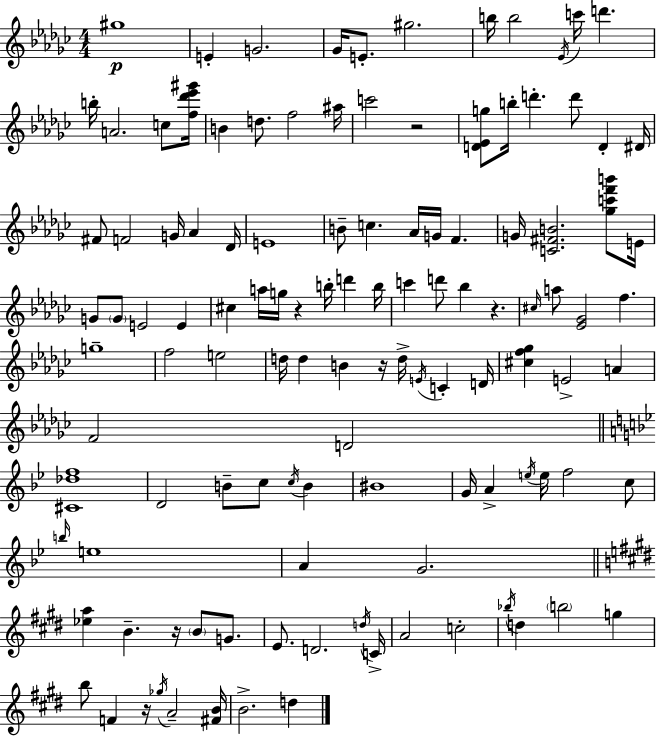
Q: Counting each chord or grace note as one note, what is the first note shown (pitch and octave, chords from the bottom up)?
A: G#5